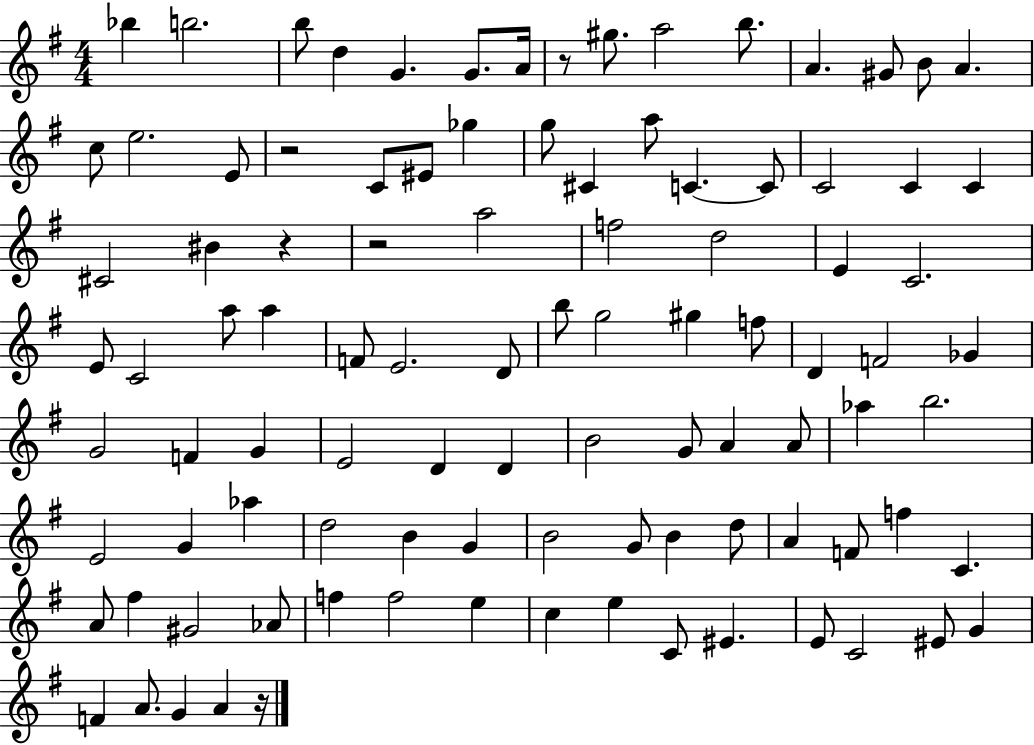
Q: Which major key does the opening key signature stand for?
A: G major